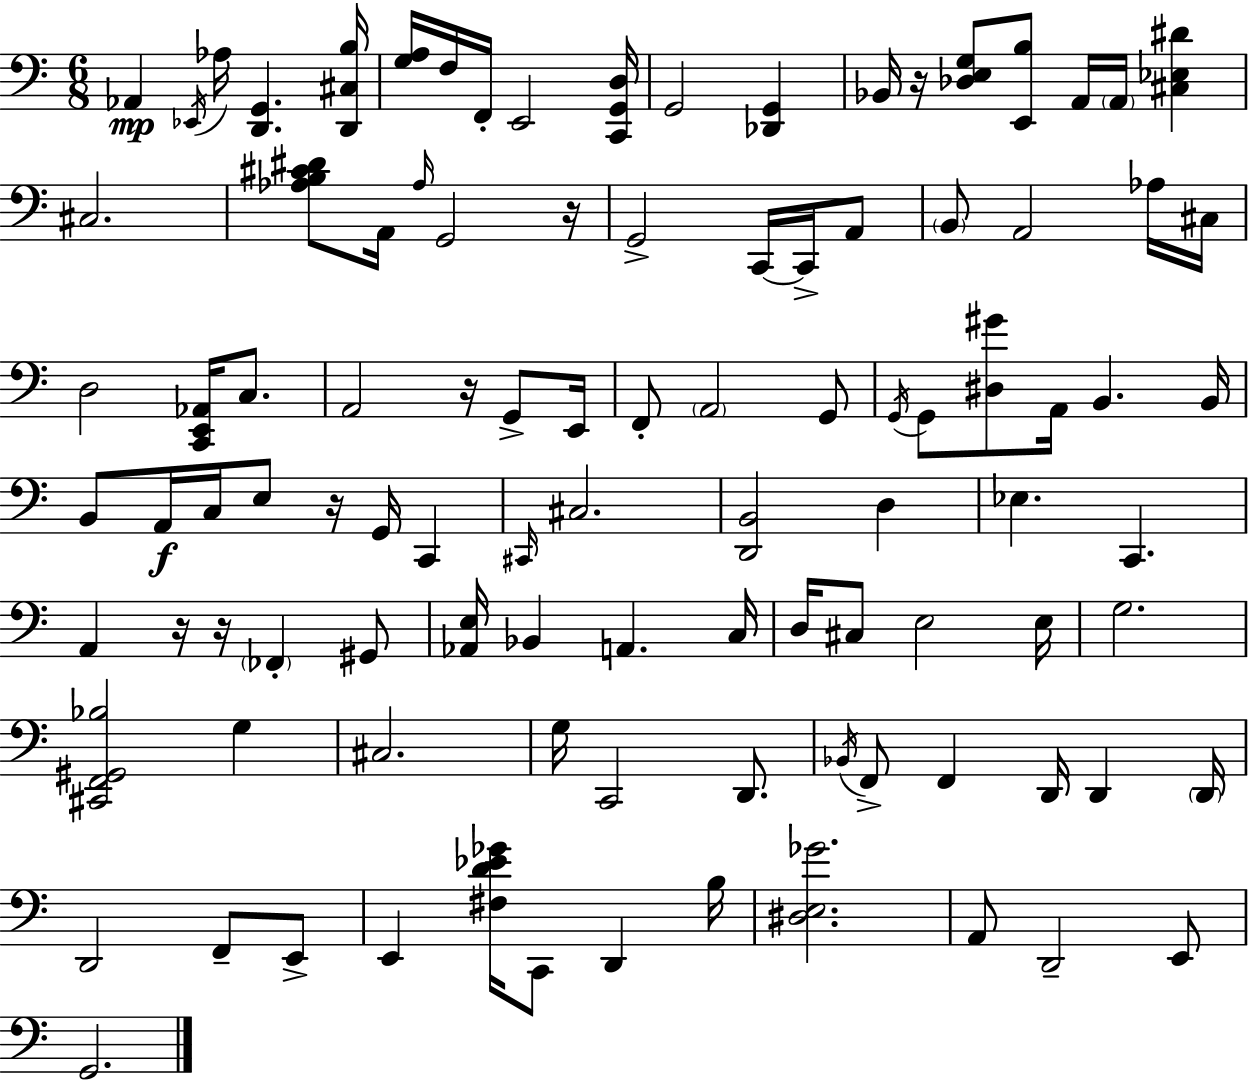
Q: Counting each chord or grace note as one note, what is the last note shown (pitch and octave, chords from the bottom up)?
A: G2